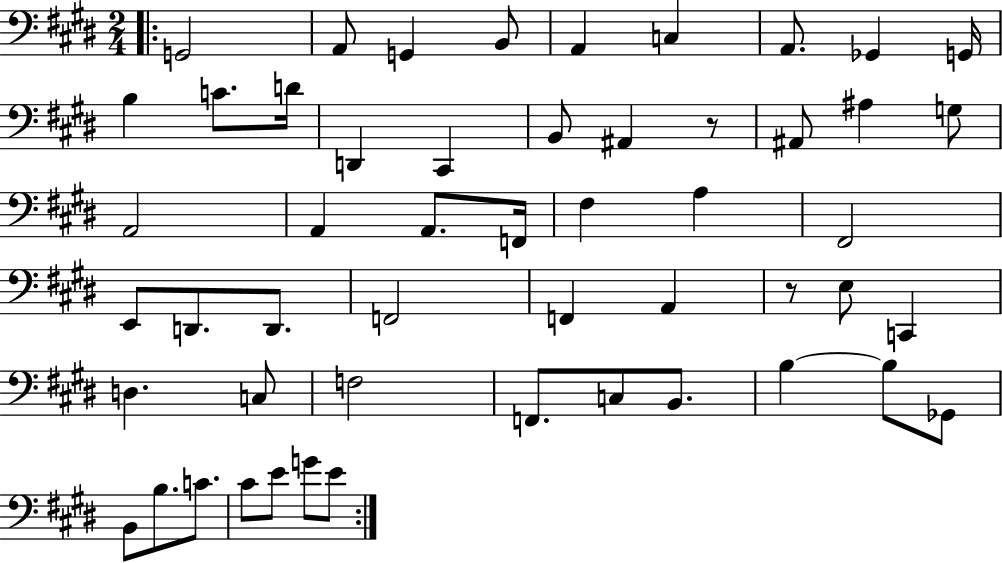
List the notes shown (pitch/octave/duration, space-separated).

G2/h A2/e G2/q B2/e A2/q C3/q A2/e. Gb2/q G2/s B3/q C4/e. D4/s D2/q C#2/q B2/e A#2/q R/e A#2/e A#3/q G3/e A2/h A2/q A2/e. F2/s F#3/q A3/q F#2/h E2/e D2/e. D2/e. F2/h F2/q A2/q R/e E3/e C2/q D3/q. C3/e F3/h F2/e. C3/e B2/e. B3/q B3/e Gb2/e B2/e B3/e. C4/e. C#4/e E4/e G4/e E4/e